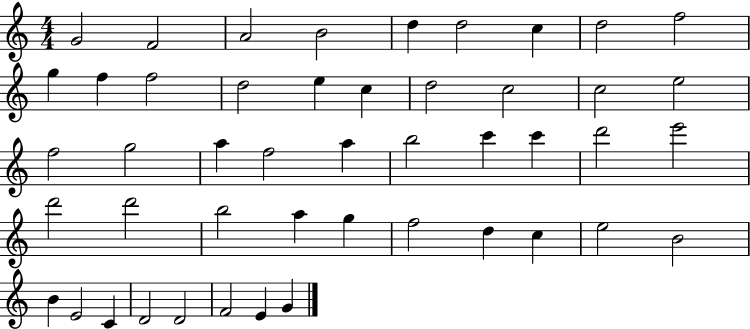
{
  \clef treble
  \numericTimeSignature
  \time 4/4
  \key c \major
  g'2 f'2 | a'2 b'2 | d''4 d''2 c''4 | d''2 f''2 | \break g''4 f''4 f''2 | d''2 e''4 c''4 | d''2 c''2 | c''2 e''2 | \break f''2 g''2 | a''4 f''2 a''4 | b''2 c'''4 c'''4 | d'''2 e'''2 | \break d'''2 d'''2 | b''2 a''4 g''4 | f''2 d''4 c''4 | e''2 b'2 | \break b'4 e'2 c'4 | d'2 d'2 | f'2 e'4 g'4 | \bar "|."
}